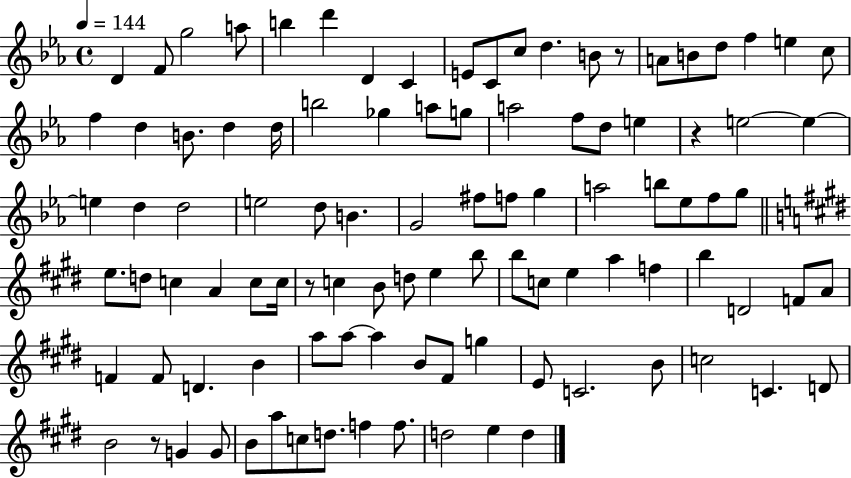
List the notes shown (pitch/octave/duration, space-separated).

D4/q F4/e G5/h A5/e B5/q D6/q D4/q C4/q E4/e C4/e C5/e D5/q. B4/e R/e A4/e B4/e D5/e F5/q E5/q C5/e F5/q D5/q B4/e. D5/q D5/s B5/h Gb5/q A5/e G5/e A5/h F5/e D5/e E5/q R/q E5/h E5/q E5/q D5/q D5/h E5/h D5/e B4/q. G4/h F#5/e F5/e G5/q A5/h B5/e Eb5/e F5/e G5/e E5/e. D5/e C5/q A4/q C5/e C5/s R/e C5/q B4/e D5/e E5/q B5/e B5/e C5/e E5/q A5/q F5/q B5/q D4/h F4/e A4/e F4/q F4/e D4/q. B4/q A5/e A5/e A5/q B4/e F#4/e G5/q E4/e C4/h. B4/e C5/h C4/q. D4/e B4/h R/e G4/q G4/e B4/e A5/e C5/e D5/e. F5/q F5/e. D5/h E5/q D5/q